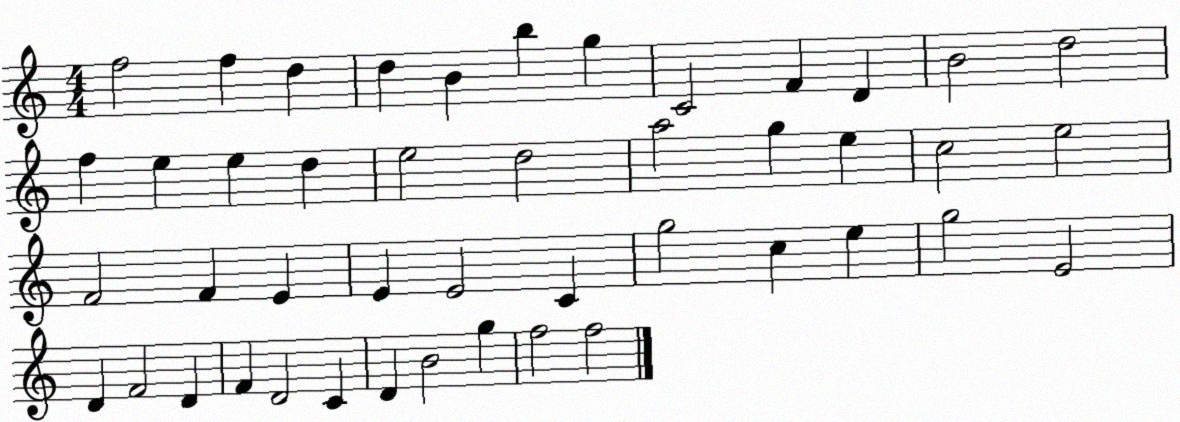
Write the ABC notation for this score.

X:1
T:
M:4/4
L:1/8
K:C
f4 f2 d2 | d2 B2 b2 g2 | C4 F2 D2 | B4 d4 |
f2 e2 e2 d2 | e4 d4 | a4 g2 e2 | c4 e4 |
F4 F2 E2 | E2 E4 C2 | g4 c2 e2 | g4 E4 |
D2 F4 D2 | F2 D4 C2 | D2 B4 g2 | f4 f4 |]